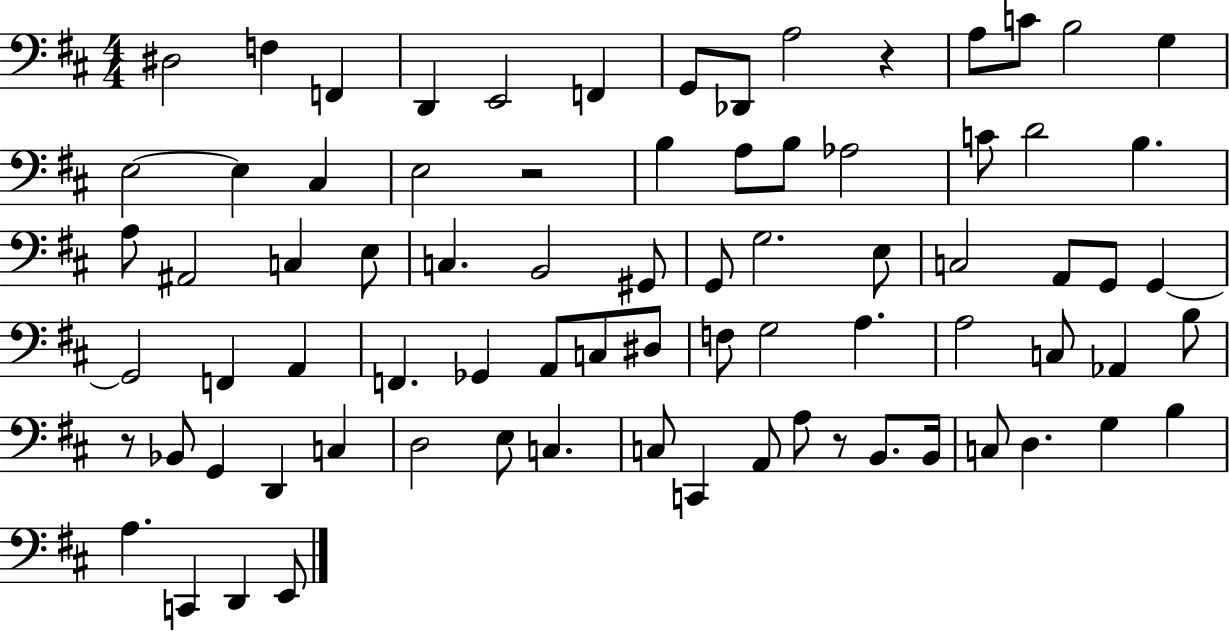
D#3/h F3/q F2/q D2/q E2/h F2/q G2/e Db2/e A3/h R/q A3/e C4/e B3/h G3/q E3/h E3/q C#3/q E3/h R/h B3/q A3/e B3/e Ab3/h C4/e D4/h B3/q. A3/e A#2/h C3/q E3/e C3/q. B2/h G#2/e G2/e G3/h. E3/e C3/h A2/e G2/e G2/q G2/h F2/q A2/q F2/q. Gb2/q A2/e C3/e D#3/e F3/e G3/h A3/q. A3/h C3/e Ab2/q B3/e R/e Bb2/e G2/q D2/q C3/q D3/h E3/e C3/q. C3/e C2/q A2/e A3/e R/e B2/e. B2/s C3/e D3/q. G3/q B3/q A3/q. C2/q D2/q E2/e